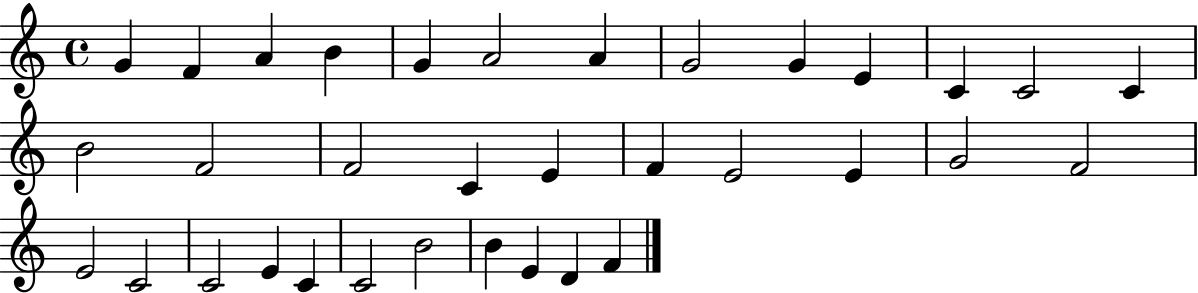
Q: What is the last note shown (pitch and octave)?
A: F4